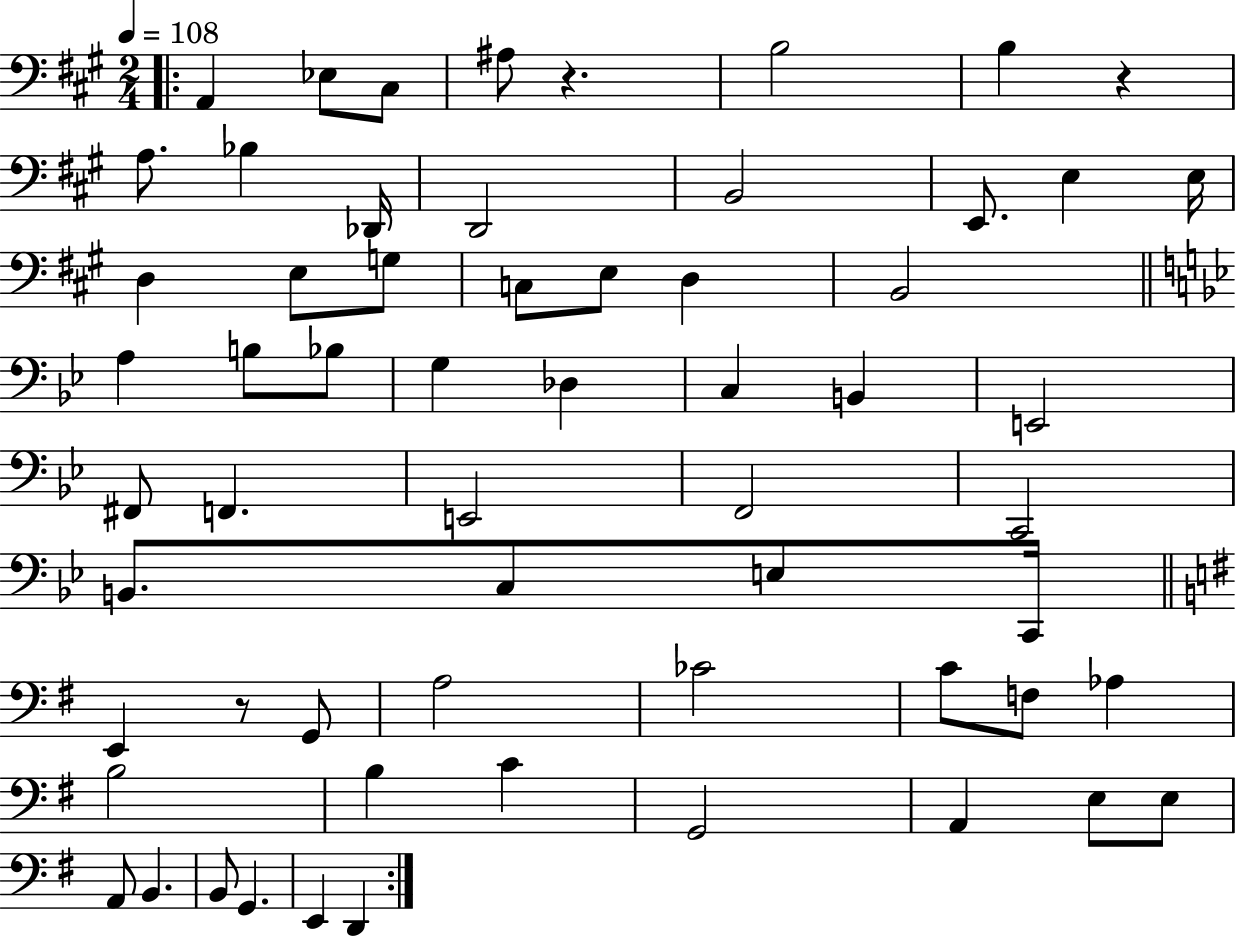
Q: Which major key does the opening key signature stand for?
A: A major